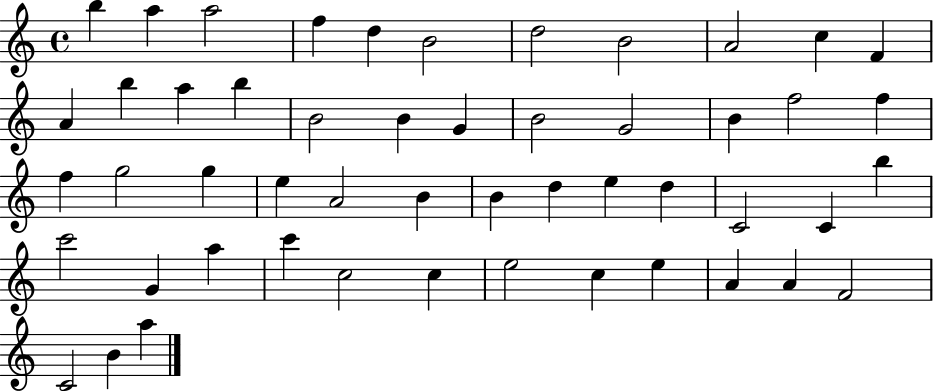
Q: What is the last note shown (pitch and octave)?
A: A5